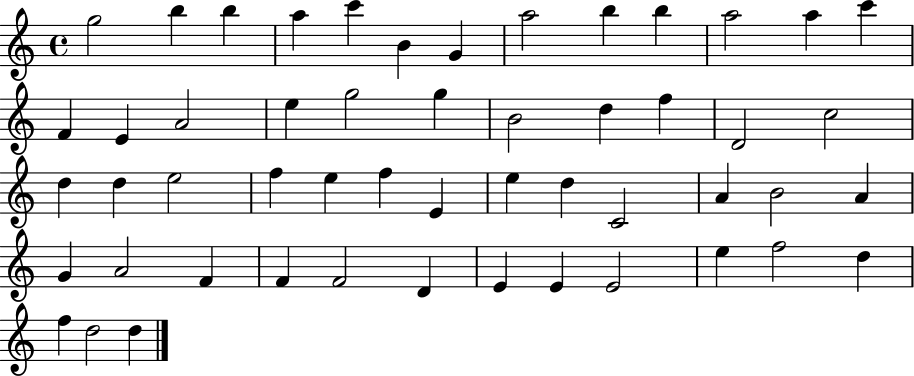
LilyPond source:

{
  \clef treble
  \time 4/4
  \defaultTimeSignature
  \key c \major
  g''2 b''4 b''4 | a''4 c'''4 b'4 g'4 | a''2 b''4 b''4 | a''2 a''4 c'''4 | \break f'4 e'4 a'2 | e''4 g''2 g''4 | b'2 d''4 f''4 | d'2 c''2 | \break d''4 d''4 e''2 | f''4 e''4 f''4 e'4 | e''4 d''4 c'2 | a'4 b'2 a'4 | \break g'4 a'2 f'4 | f'4 f'2 d'4 | e'4 e'4 e'2 | e''4 f''2 d''4 | \break f''4 d''2 d''4 | \bar "|."
}